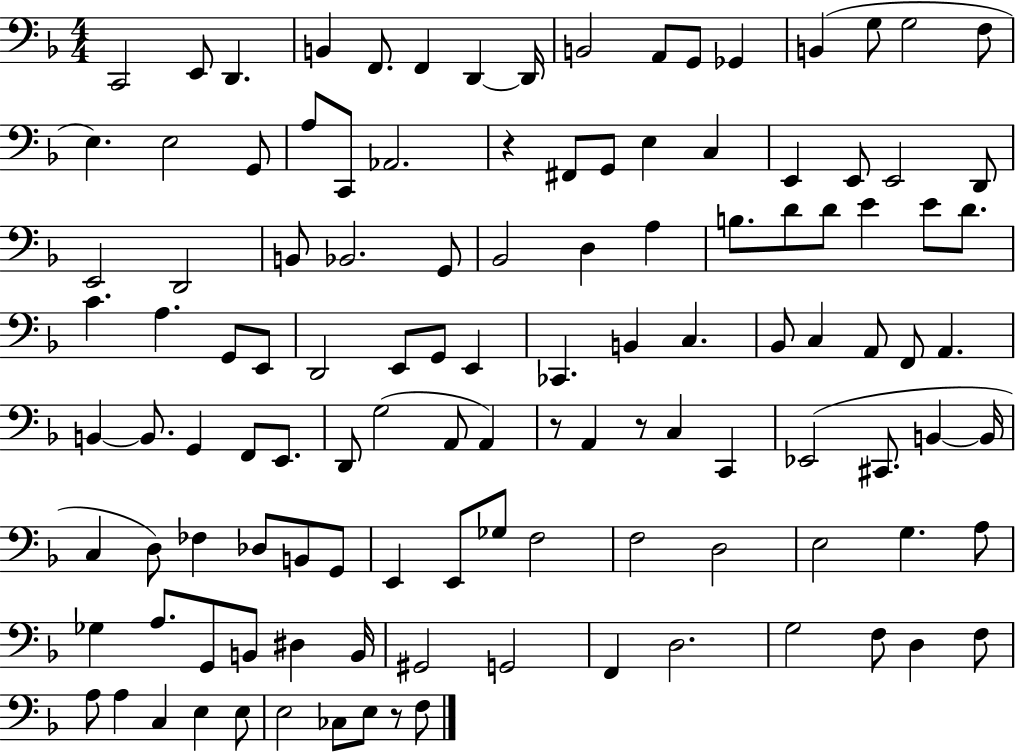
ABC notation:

X:1
T:
M:4/4
L:1/8
K:F clef=bass
C,,4 E,, D,,3 | =B,,2 F,,3/2 F,,2 D,,2- D,,/2 | =B,,4 A,, G,, _G,,2 | (=B,,2 G, G,4 F, |
E,3) E,4 G,, | A, C,, _A,,6 | z2 ^F,, G,, E,2 C,2 | E,,2 E,, E,,4 D,, |
E,,4 D,,4 | =B,, _B,,6 G,, | B,,4 D,2 A,2 | =B,3/2 D D E2 E D3/2 |
C3 A,3 G,, E,, | D,,4 E,, G,, E,,2 | _C,,3 =B,,2 =C,3 | B,, C,2 A,, F,, A,,3 |
=B,,2- =B,,3/2 G,,2 F,, E,,3/2 | D,, (G,4 A,, A,,2) | z A,,2 z C,2 C,,2 | (_E,,4 ^C,,3/2 =B,,2- =B,,/2 |
C,2 D,) _F,2 _D, =B,, G,, | E,,2 E,, _G, F,4 | F,4 D,4 | E,4 G,3 A, |
_G,2 A,3/2 =G,, =B,, ^D,2 =B,,/2 | ^G,,4 =G,,4 | F,,2 D,6 | G,4 F, D,2 F, |
A, A,2 C,2 E,2 E, | E,4 _C, E, z F, |]